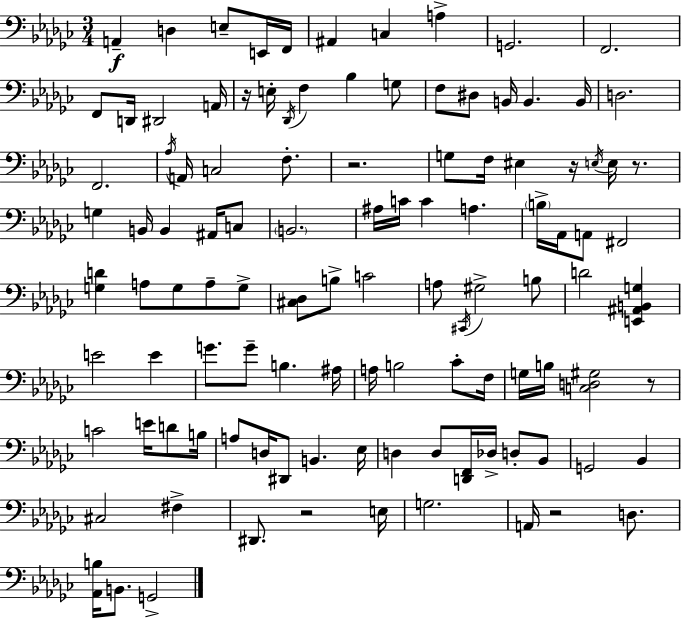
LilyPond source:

{
  \clef bass
  \numericTimeSignature
  \time 3/4
  \key ees \minor
  a,4--\f d4 e8-- e,16 f,16 | ais,4 c4 a4-> | g,2. | f,2. | \break f,8 d,16 dis,2 a,16 | r16 e16-. \acciaccatura { des,16 } f4 bes4 g8 | f8 dis8 b,16 b,4. b,16 | d2. | \break f,2. | \acciaccatura { aes16 } a,16 c2 f8.-. | r2. | g8 f16 eis4 r16 \acciaccatura { e16 } e16 r8. | \break g4 b,16 b,4 ais,16 c8 | \parenthesize b,2. | ais16 c'16 c'4 a4. | \parenthesize b16-> aes,16 a,8 fis,2 | \break <g d'>4 a8 g8 a8-- g8-> | <cis des>8 b8-> c'2 | a8 \acciaccatura { cis,16 } gis2-> b8 | d'2 <e, ais, b, g>4 | \break e'2 e'4 | g'8. g'8-- b4. ais16 | a16 b2 ces'8-. f16 | g16 b16 <c d gis>2 r8 | \break c'2 e'16 d'8 b16 | a8 d16 dis,8 b,4. ees16 | d4 d8 <d, f,>16 des16-> d8-. bes,8 | g,2 bes,4 | \break cis2 fis4-> | dis,8. r2 e16 | g2. | a,16 r2 d8. | \break <aes, b>16 b,8. g,2-> | \bar "|."
}